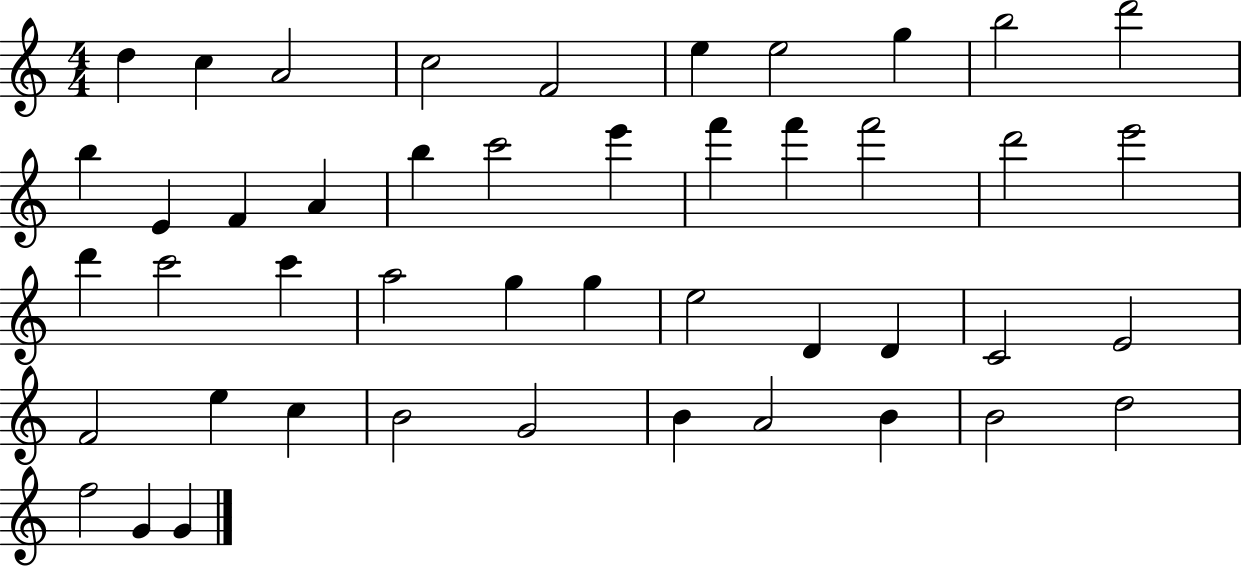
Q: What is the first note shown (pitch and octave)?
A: D5